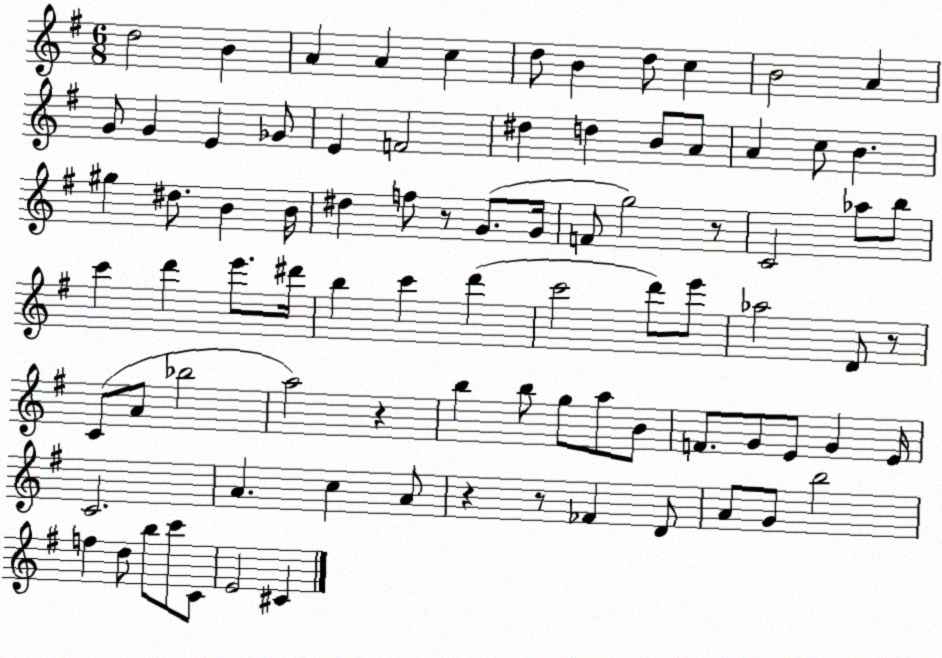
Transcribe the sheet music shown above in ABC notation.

X:1
T:
M:6/8
L:1/8
K:G
d4 B2 | A2 A2 c2 | d B2 d c2 | B4 A2 |
G G2 E2 _G | E2 =F4 | ^d2 =d2 B A | A2 c B3 |
^g2 ^d3/2 B2 B/2 | ^d2 =f z (G3/2 G/2 | =F g4) z | C4 _a b |
c'2 d'2 e'3/2 ^d'/2 | b2 c'2 (d'2 | c'4 d') e' | _a4 D z |
(C A _b4 | a4) z2 | b2 b g a B | =F3/2 G E G2 E/2 |
C6 | A3 c2 A | z2 z _F2 D | A G b4 |
=f2 d b c' C | E4 ^C2 |]